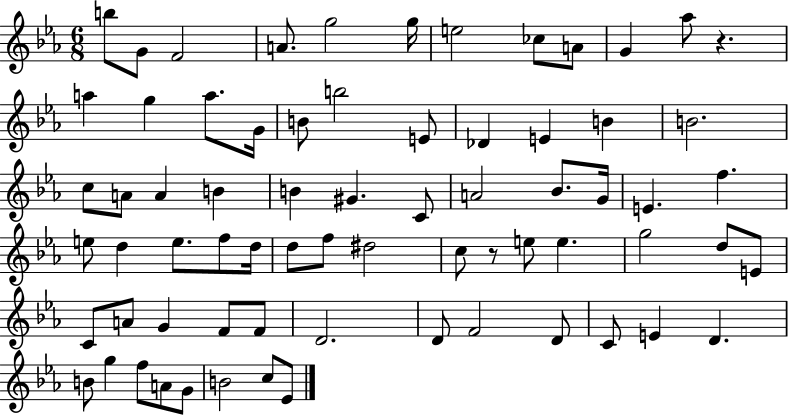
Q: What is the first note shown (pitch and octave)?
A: B5